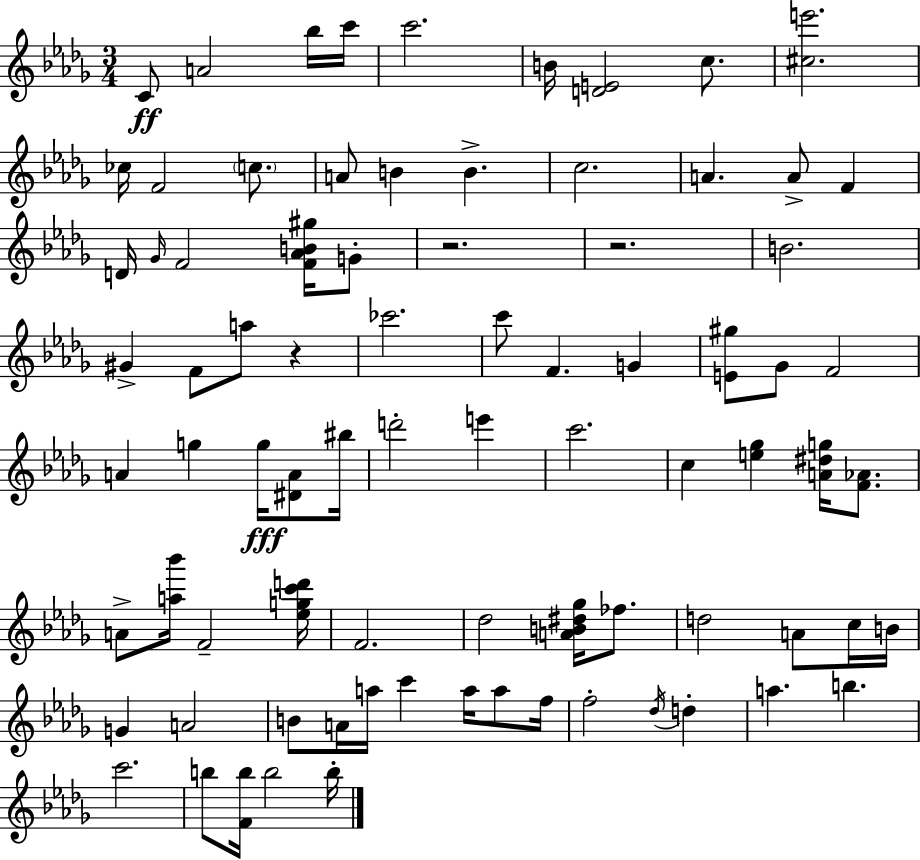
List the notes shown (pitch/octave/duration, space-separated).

C4/e A4/h Bb5/s C6/s C6/h. B4/s [D4,E4]/h C5/e. [C#5,E6]/h. Cb5/s F4/h C5/e. A4/e B4/q B4/q. C5/h. A4/q. A4/e F4/q D4/s {Gb4/s} F4/h [F4,Ab4,B4,G#5]/s G4/e R/h. R/h. B4/h. G#4/q F4/e A5/e R/q Cb6/h. C6/e F4/q. G4/q [E4,G#5]/e Gb4/e F4/h A4/q G5/q G5/s [D#4,A4]/e B#5/s D6/h E6/q C6/h. C5/q [E5,Gb5]/q [A4,D#5,G5]/s [F4,Ab4]/e. A4/e [A5,Bb6]/s F4/h [Eb5,G5,C6,D6]/s F4/h. Db5/h [A4,B4,D#5,Gb5]/s Fb5/e. D5/h A4/e C5/s B4/s G4/q A4/h B4/e A4/s A5/s C6/q A5/s A5/e F5/s F5/h {Db5/s} D5/q A5/q. B5/q. C6/h. B5/e [F4,B5]/s B5/h B5/s